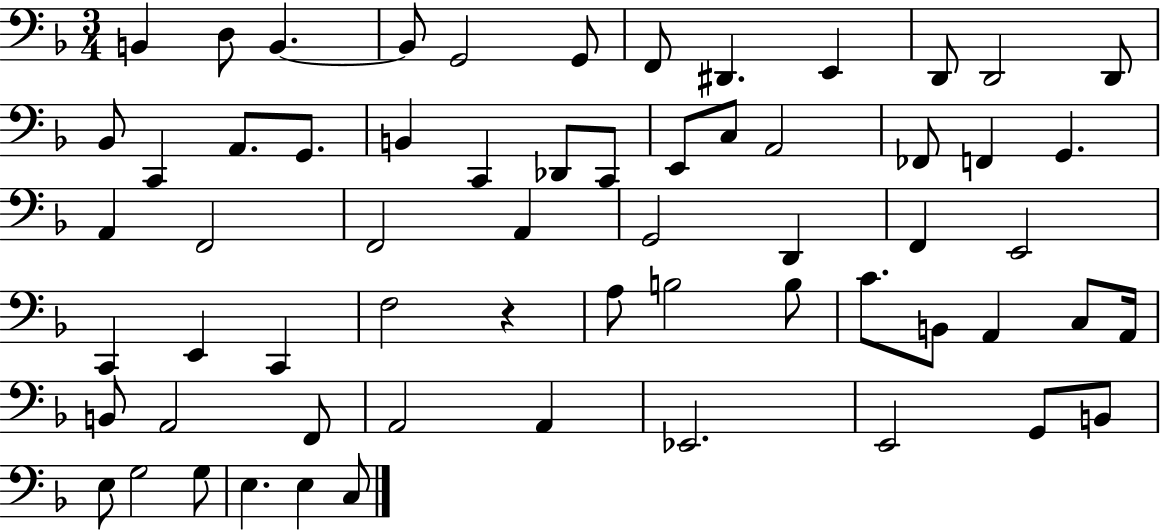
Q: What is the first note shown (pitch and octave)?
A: B2